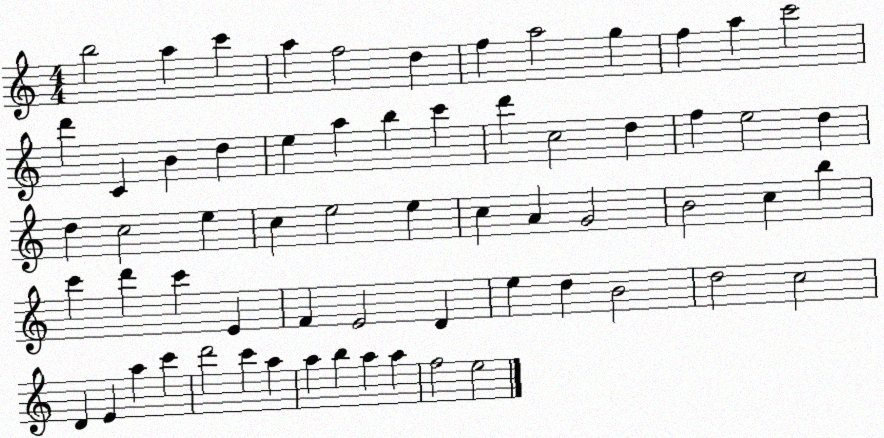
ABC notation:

X:1
T:
M:4/4
L:1/8
K:C
b4 a2 c'2 | a2 f4 d2 | f2 a4 g2 | f2 a2 c'4 |
d'2 C2 B2 d2 | e2 a2 b2 c'2 | d'2 c4 d2 | f2 e4 d2 |
d2 c4 e2 | c2 e4 e2 | c2 A2 G4 | B4 c2 b2 |
c'2 d'2 c'2 E2 | F2 E4 D2 | e2 d2 B4 | d4 c4 |
D2 E2 a2 c'2 | d'4 c'2 a2 | a2 b2 a2 a2 | f4 e4 |]